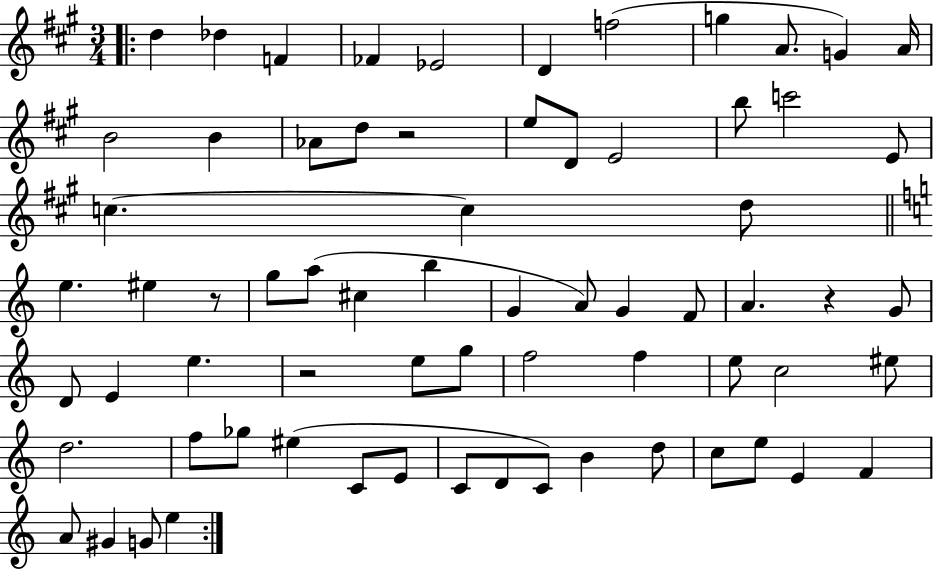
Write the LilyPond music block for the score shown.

{
  \clef treble
  \numericTimeSignature
  \time 3/4
  \key a \major
  \repeat volta 2 { \bar ".|:" d''4 des''4 f'4 | fes'4 ees'2 | d'4 f''2( | g''4 a'8. g'4) a'16 | \break b'2 b'4 | aes'8 d''8 r2 | e''8 d'8 e'2 | b''8 c'''2 e'8 | \break c''4.~ c''4 d''8 | \bar "||" \break \key c \major e''4. eis''4 r8 | g''8 a''8( cis''4 b''4 | g'4 a'8) g'4 f'8 | a'4. r4 g'8 | \break d'8 e'4 e''4. | r2 e''8 g''8 | f''2 f''4 | e''8 c''2 eis''8 | \break d''2. | f''8 ges''8 eis''4( c'8 e'8 | c'8 d'8 c'8) b'4 d''8 | c''8 e''8 e'4 f'4 | \break a'8 gis'4 g'8 e''4 | }
}